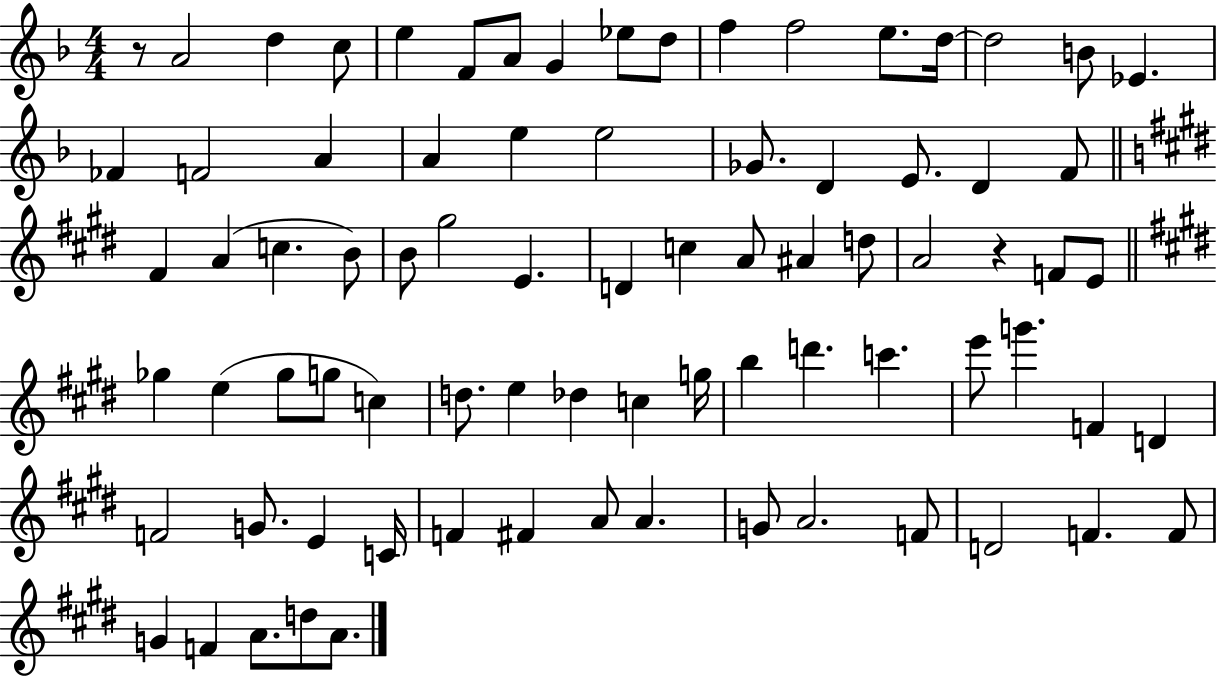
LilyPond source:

{
  \clef treble
  \numericTimeSignature
  \time 4/4
  \key f \major
  r8 a'2 d''4 c''8 | e''4 f'8 a'8 g'4 ees''8 d''8 | f''4 f''2 e''8. d''16~ | d''2 b'8 ees'4. | \break fes'4 f'2 a'4 | a'4 e''4 e''2 | ges'8. d'4 e'8. d'4 f'8 | \bar "||" \break \key e \major fis'4 a'4( c''4. b'8) | b'8 gis''2 e'4. | d'4 c''4 a'8 ais'4 d''8 | a'2 r4 f'8 e'8 | \break \bar "||" \break \key e \major ges''4 e''4( ges''8 g''8 c''4) | d''8. e''4 des''4 c''4 g''16 | b''4 d'''4. c'''4. | e'''8 g'''4. f'4 d'4 | \break f'2 g'8. e'4 c'16 | f'4 fis'4 a'8 a'4. | g'8 a'2. f'8 | d'2 f'4. f'8 | \break g'4 f'4 a'8. d''8 a'8. | \bar "|."
}